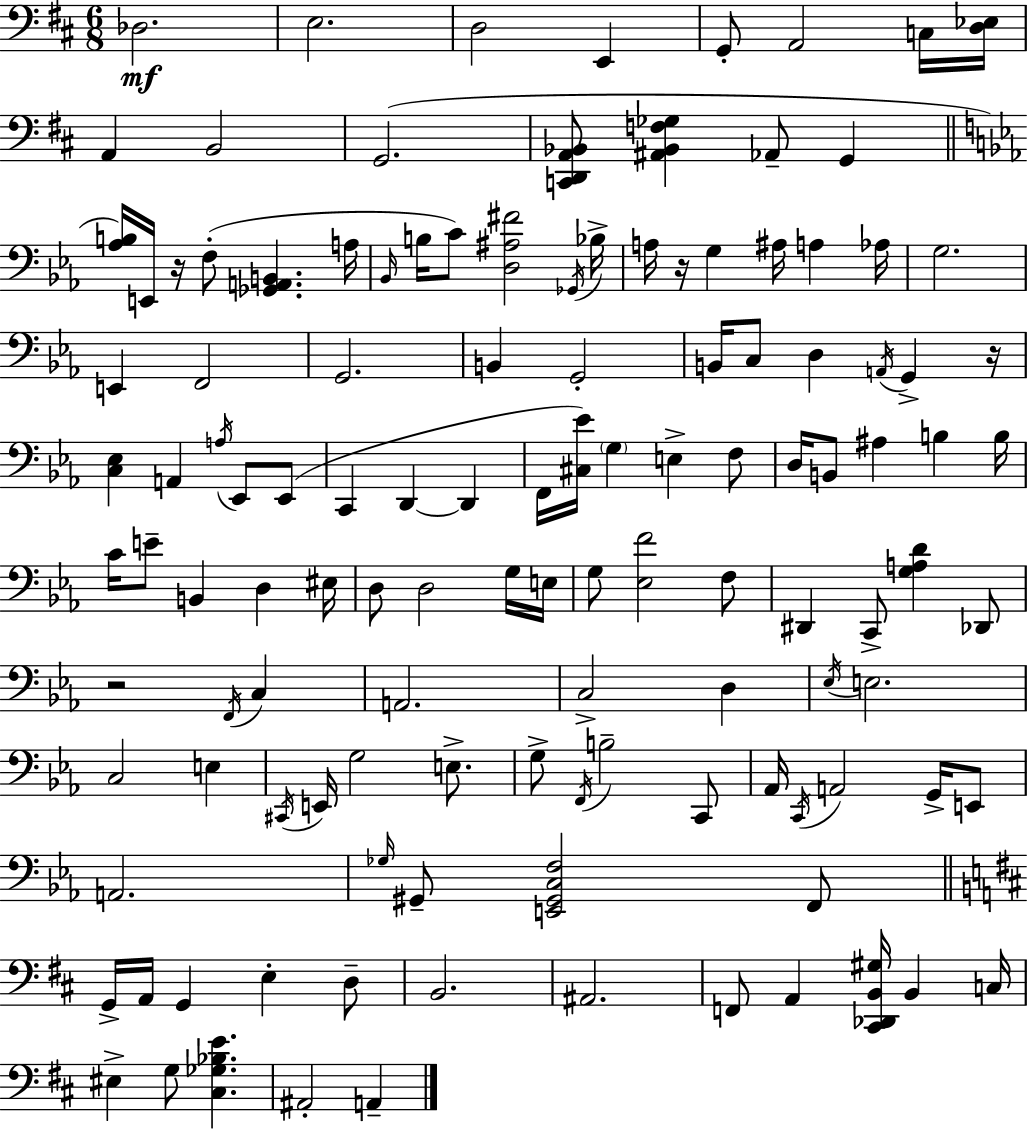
Db3/h. E3/h. D3/h E2/q G2/e A2/h C3/s [D3,Eb3]/s A2/q B2/h G2/h. [C2,D2,A2,Bb2]/e [A#2,Bb2,F3,Gb3]/q Ab2/e G2/q [Ab3,B3]/s E2/s R/s F3/e [Gb2,A2,B2]/q. A3/s {Bb2/s} B3/s C4/e [D3,A#3,F#4]/h {Gb2/s} Bb3/s A3/s R/s G3/q A#3/s A3/q Ab3/s G3/h. E2/q F2/h G2/h. B2/q G2/h B2/s C3/e D3/q {A2/s} G2/q R/s [C3,Eb3]/q A2/q {A3/s} Eb2/e Eb2/e C2/q D2/q D2/q F2/s [C#3,Eb4]/s G3/q E3/q F3/e D3/s B2/e A#3/q B3/q B3/s C4/s E4/e B2/q D3/q E#3/s D3/e D3/h G3/s E3/s G3/e [Eb3,F4]/h F3/e D#2/q C2/e [G3,A3,D4]/q Db2/e R/h {F2/s} C3/q A2/h. C3/h D3/q {Eb3/s} E3/h. C3/h E3/q {C#2/s} E2/s G3/h E3/e. G3/e {F2/s} B3/h C2/e Ab2/s {C2/s} A2/h G2/s E2/e A2/h. {Gb3/s} G#2/e [E2,G#2,C3,F3]/h F2/e G2/s A2/s G2/q E3/q D3/e B2/h. A#2/h. F2/e A2/q [C#2,Db2,B2,G#3]/s B2/q C3/s E#3/q G3/e [C#3,Gb3,Bb3,E4]/q. A#2/h A2/q